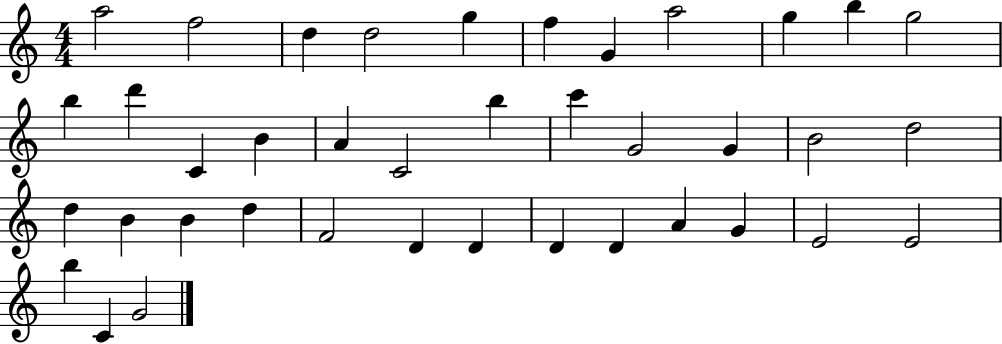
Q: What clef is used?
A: treble